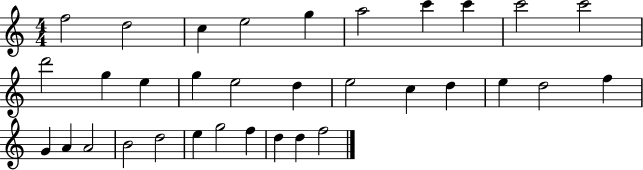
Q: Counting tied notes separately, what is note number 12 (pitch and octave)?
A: G5